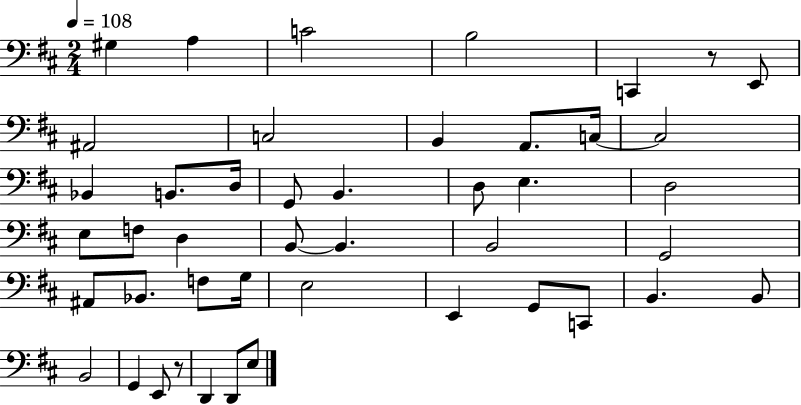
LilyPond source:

{
  \clef bass
  \numericTimeSignature
  \time 2/4
  \key d \major
  \tempo 4 = 108
  gis4 a4 | c'2 | b2 | c,4 r8 e,8 | \break ais,2 | c2 | b,4 a,8. c16~ | c2 | \break bes,4 b,8. d16 | g,8 b,4. | d8 e4. | d2 | \break e8 f8 d4 | b,8~ b,4. | b,2 | g,2 | \break ais,8 bes,8. f8 g16 | e2 | e,4 g,8 c,8 | b,4. b,8 | \break b,2 | g,4 e,8 r8 | d,4 d,8 e8 | \bar "|."
}